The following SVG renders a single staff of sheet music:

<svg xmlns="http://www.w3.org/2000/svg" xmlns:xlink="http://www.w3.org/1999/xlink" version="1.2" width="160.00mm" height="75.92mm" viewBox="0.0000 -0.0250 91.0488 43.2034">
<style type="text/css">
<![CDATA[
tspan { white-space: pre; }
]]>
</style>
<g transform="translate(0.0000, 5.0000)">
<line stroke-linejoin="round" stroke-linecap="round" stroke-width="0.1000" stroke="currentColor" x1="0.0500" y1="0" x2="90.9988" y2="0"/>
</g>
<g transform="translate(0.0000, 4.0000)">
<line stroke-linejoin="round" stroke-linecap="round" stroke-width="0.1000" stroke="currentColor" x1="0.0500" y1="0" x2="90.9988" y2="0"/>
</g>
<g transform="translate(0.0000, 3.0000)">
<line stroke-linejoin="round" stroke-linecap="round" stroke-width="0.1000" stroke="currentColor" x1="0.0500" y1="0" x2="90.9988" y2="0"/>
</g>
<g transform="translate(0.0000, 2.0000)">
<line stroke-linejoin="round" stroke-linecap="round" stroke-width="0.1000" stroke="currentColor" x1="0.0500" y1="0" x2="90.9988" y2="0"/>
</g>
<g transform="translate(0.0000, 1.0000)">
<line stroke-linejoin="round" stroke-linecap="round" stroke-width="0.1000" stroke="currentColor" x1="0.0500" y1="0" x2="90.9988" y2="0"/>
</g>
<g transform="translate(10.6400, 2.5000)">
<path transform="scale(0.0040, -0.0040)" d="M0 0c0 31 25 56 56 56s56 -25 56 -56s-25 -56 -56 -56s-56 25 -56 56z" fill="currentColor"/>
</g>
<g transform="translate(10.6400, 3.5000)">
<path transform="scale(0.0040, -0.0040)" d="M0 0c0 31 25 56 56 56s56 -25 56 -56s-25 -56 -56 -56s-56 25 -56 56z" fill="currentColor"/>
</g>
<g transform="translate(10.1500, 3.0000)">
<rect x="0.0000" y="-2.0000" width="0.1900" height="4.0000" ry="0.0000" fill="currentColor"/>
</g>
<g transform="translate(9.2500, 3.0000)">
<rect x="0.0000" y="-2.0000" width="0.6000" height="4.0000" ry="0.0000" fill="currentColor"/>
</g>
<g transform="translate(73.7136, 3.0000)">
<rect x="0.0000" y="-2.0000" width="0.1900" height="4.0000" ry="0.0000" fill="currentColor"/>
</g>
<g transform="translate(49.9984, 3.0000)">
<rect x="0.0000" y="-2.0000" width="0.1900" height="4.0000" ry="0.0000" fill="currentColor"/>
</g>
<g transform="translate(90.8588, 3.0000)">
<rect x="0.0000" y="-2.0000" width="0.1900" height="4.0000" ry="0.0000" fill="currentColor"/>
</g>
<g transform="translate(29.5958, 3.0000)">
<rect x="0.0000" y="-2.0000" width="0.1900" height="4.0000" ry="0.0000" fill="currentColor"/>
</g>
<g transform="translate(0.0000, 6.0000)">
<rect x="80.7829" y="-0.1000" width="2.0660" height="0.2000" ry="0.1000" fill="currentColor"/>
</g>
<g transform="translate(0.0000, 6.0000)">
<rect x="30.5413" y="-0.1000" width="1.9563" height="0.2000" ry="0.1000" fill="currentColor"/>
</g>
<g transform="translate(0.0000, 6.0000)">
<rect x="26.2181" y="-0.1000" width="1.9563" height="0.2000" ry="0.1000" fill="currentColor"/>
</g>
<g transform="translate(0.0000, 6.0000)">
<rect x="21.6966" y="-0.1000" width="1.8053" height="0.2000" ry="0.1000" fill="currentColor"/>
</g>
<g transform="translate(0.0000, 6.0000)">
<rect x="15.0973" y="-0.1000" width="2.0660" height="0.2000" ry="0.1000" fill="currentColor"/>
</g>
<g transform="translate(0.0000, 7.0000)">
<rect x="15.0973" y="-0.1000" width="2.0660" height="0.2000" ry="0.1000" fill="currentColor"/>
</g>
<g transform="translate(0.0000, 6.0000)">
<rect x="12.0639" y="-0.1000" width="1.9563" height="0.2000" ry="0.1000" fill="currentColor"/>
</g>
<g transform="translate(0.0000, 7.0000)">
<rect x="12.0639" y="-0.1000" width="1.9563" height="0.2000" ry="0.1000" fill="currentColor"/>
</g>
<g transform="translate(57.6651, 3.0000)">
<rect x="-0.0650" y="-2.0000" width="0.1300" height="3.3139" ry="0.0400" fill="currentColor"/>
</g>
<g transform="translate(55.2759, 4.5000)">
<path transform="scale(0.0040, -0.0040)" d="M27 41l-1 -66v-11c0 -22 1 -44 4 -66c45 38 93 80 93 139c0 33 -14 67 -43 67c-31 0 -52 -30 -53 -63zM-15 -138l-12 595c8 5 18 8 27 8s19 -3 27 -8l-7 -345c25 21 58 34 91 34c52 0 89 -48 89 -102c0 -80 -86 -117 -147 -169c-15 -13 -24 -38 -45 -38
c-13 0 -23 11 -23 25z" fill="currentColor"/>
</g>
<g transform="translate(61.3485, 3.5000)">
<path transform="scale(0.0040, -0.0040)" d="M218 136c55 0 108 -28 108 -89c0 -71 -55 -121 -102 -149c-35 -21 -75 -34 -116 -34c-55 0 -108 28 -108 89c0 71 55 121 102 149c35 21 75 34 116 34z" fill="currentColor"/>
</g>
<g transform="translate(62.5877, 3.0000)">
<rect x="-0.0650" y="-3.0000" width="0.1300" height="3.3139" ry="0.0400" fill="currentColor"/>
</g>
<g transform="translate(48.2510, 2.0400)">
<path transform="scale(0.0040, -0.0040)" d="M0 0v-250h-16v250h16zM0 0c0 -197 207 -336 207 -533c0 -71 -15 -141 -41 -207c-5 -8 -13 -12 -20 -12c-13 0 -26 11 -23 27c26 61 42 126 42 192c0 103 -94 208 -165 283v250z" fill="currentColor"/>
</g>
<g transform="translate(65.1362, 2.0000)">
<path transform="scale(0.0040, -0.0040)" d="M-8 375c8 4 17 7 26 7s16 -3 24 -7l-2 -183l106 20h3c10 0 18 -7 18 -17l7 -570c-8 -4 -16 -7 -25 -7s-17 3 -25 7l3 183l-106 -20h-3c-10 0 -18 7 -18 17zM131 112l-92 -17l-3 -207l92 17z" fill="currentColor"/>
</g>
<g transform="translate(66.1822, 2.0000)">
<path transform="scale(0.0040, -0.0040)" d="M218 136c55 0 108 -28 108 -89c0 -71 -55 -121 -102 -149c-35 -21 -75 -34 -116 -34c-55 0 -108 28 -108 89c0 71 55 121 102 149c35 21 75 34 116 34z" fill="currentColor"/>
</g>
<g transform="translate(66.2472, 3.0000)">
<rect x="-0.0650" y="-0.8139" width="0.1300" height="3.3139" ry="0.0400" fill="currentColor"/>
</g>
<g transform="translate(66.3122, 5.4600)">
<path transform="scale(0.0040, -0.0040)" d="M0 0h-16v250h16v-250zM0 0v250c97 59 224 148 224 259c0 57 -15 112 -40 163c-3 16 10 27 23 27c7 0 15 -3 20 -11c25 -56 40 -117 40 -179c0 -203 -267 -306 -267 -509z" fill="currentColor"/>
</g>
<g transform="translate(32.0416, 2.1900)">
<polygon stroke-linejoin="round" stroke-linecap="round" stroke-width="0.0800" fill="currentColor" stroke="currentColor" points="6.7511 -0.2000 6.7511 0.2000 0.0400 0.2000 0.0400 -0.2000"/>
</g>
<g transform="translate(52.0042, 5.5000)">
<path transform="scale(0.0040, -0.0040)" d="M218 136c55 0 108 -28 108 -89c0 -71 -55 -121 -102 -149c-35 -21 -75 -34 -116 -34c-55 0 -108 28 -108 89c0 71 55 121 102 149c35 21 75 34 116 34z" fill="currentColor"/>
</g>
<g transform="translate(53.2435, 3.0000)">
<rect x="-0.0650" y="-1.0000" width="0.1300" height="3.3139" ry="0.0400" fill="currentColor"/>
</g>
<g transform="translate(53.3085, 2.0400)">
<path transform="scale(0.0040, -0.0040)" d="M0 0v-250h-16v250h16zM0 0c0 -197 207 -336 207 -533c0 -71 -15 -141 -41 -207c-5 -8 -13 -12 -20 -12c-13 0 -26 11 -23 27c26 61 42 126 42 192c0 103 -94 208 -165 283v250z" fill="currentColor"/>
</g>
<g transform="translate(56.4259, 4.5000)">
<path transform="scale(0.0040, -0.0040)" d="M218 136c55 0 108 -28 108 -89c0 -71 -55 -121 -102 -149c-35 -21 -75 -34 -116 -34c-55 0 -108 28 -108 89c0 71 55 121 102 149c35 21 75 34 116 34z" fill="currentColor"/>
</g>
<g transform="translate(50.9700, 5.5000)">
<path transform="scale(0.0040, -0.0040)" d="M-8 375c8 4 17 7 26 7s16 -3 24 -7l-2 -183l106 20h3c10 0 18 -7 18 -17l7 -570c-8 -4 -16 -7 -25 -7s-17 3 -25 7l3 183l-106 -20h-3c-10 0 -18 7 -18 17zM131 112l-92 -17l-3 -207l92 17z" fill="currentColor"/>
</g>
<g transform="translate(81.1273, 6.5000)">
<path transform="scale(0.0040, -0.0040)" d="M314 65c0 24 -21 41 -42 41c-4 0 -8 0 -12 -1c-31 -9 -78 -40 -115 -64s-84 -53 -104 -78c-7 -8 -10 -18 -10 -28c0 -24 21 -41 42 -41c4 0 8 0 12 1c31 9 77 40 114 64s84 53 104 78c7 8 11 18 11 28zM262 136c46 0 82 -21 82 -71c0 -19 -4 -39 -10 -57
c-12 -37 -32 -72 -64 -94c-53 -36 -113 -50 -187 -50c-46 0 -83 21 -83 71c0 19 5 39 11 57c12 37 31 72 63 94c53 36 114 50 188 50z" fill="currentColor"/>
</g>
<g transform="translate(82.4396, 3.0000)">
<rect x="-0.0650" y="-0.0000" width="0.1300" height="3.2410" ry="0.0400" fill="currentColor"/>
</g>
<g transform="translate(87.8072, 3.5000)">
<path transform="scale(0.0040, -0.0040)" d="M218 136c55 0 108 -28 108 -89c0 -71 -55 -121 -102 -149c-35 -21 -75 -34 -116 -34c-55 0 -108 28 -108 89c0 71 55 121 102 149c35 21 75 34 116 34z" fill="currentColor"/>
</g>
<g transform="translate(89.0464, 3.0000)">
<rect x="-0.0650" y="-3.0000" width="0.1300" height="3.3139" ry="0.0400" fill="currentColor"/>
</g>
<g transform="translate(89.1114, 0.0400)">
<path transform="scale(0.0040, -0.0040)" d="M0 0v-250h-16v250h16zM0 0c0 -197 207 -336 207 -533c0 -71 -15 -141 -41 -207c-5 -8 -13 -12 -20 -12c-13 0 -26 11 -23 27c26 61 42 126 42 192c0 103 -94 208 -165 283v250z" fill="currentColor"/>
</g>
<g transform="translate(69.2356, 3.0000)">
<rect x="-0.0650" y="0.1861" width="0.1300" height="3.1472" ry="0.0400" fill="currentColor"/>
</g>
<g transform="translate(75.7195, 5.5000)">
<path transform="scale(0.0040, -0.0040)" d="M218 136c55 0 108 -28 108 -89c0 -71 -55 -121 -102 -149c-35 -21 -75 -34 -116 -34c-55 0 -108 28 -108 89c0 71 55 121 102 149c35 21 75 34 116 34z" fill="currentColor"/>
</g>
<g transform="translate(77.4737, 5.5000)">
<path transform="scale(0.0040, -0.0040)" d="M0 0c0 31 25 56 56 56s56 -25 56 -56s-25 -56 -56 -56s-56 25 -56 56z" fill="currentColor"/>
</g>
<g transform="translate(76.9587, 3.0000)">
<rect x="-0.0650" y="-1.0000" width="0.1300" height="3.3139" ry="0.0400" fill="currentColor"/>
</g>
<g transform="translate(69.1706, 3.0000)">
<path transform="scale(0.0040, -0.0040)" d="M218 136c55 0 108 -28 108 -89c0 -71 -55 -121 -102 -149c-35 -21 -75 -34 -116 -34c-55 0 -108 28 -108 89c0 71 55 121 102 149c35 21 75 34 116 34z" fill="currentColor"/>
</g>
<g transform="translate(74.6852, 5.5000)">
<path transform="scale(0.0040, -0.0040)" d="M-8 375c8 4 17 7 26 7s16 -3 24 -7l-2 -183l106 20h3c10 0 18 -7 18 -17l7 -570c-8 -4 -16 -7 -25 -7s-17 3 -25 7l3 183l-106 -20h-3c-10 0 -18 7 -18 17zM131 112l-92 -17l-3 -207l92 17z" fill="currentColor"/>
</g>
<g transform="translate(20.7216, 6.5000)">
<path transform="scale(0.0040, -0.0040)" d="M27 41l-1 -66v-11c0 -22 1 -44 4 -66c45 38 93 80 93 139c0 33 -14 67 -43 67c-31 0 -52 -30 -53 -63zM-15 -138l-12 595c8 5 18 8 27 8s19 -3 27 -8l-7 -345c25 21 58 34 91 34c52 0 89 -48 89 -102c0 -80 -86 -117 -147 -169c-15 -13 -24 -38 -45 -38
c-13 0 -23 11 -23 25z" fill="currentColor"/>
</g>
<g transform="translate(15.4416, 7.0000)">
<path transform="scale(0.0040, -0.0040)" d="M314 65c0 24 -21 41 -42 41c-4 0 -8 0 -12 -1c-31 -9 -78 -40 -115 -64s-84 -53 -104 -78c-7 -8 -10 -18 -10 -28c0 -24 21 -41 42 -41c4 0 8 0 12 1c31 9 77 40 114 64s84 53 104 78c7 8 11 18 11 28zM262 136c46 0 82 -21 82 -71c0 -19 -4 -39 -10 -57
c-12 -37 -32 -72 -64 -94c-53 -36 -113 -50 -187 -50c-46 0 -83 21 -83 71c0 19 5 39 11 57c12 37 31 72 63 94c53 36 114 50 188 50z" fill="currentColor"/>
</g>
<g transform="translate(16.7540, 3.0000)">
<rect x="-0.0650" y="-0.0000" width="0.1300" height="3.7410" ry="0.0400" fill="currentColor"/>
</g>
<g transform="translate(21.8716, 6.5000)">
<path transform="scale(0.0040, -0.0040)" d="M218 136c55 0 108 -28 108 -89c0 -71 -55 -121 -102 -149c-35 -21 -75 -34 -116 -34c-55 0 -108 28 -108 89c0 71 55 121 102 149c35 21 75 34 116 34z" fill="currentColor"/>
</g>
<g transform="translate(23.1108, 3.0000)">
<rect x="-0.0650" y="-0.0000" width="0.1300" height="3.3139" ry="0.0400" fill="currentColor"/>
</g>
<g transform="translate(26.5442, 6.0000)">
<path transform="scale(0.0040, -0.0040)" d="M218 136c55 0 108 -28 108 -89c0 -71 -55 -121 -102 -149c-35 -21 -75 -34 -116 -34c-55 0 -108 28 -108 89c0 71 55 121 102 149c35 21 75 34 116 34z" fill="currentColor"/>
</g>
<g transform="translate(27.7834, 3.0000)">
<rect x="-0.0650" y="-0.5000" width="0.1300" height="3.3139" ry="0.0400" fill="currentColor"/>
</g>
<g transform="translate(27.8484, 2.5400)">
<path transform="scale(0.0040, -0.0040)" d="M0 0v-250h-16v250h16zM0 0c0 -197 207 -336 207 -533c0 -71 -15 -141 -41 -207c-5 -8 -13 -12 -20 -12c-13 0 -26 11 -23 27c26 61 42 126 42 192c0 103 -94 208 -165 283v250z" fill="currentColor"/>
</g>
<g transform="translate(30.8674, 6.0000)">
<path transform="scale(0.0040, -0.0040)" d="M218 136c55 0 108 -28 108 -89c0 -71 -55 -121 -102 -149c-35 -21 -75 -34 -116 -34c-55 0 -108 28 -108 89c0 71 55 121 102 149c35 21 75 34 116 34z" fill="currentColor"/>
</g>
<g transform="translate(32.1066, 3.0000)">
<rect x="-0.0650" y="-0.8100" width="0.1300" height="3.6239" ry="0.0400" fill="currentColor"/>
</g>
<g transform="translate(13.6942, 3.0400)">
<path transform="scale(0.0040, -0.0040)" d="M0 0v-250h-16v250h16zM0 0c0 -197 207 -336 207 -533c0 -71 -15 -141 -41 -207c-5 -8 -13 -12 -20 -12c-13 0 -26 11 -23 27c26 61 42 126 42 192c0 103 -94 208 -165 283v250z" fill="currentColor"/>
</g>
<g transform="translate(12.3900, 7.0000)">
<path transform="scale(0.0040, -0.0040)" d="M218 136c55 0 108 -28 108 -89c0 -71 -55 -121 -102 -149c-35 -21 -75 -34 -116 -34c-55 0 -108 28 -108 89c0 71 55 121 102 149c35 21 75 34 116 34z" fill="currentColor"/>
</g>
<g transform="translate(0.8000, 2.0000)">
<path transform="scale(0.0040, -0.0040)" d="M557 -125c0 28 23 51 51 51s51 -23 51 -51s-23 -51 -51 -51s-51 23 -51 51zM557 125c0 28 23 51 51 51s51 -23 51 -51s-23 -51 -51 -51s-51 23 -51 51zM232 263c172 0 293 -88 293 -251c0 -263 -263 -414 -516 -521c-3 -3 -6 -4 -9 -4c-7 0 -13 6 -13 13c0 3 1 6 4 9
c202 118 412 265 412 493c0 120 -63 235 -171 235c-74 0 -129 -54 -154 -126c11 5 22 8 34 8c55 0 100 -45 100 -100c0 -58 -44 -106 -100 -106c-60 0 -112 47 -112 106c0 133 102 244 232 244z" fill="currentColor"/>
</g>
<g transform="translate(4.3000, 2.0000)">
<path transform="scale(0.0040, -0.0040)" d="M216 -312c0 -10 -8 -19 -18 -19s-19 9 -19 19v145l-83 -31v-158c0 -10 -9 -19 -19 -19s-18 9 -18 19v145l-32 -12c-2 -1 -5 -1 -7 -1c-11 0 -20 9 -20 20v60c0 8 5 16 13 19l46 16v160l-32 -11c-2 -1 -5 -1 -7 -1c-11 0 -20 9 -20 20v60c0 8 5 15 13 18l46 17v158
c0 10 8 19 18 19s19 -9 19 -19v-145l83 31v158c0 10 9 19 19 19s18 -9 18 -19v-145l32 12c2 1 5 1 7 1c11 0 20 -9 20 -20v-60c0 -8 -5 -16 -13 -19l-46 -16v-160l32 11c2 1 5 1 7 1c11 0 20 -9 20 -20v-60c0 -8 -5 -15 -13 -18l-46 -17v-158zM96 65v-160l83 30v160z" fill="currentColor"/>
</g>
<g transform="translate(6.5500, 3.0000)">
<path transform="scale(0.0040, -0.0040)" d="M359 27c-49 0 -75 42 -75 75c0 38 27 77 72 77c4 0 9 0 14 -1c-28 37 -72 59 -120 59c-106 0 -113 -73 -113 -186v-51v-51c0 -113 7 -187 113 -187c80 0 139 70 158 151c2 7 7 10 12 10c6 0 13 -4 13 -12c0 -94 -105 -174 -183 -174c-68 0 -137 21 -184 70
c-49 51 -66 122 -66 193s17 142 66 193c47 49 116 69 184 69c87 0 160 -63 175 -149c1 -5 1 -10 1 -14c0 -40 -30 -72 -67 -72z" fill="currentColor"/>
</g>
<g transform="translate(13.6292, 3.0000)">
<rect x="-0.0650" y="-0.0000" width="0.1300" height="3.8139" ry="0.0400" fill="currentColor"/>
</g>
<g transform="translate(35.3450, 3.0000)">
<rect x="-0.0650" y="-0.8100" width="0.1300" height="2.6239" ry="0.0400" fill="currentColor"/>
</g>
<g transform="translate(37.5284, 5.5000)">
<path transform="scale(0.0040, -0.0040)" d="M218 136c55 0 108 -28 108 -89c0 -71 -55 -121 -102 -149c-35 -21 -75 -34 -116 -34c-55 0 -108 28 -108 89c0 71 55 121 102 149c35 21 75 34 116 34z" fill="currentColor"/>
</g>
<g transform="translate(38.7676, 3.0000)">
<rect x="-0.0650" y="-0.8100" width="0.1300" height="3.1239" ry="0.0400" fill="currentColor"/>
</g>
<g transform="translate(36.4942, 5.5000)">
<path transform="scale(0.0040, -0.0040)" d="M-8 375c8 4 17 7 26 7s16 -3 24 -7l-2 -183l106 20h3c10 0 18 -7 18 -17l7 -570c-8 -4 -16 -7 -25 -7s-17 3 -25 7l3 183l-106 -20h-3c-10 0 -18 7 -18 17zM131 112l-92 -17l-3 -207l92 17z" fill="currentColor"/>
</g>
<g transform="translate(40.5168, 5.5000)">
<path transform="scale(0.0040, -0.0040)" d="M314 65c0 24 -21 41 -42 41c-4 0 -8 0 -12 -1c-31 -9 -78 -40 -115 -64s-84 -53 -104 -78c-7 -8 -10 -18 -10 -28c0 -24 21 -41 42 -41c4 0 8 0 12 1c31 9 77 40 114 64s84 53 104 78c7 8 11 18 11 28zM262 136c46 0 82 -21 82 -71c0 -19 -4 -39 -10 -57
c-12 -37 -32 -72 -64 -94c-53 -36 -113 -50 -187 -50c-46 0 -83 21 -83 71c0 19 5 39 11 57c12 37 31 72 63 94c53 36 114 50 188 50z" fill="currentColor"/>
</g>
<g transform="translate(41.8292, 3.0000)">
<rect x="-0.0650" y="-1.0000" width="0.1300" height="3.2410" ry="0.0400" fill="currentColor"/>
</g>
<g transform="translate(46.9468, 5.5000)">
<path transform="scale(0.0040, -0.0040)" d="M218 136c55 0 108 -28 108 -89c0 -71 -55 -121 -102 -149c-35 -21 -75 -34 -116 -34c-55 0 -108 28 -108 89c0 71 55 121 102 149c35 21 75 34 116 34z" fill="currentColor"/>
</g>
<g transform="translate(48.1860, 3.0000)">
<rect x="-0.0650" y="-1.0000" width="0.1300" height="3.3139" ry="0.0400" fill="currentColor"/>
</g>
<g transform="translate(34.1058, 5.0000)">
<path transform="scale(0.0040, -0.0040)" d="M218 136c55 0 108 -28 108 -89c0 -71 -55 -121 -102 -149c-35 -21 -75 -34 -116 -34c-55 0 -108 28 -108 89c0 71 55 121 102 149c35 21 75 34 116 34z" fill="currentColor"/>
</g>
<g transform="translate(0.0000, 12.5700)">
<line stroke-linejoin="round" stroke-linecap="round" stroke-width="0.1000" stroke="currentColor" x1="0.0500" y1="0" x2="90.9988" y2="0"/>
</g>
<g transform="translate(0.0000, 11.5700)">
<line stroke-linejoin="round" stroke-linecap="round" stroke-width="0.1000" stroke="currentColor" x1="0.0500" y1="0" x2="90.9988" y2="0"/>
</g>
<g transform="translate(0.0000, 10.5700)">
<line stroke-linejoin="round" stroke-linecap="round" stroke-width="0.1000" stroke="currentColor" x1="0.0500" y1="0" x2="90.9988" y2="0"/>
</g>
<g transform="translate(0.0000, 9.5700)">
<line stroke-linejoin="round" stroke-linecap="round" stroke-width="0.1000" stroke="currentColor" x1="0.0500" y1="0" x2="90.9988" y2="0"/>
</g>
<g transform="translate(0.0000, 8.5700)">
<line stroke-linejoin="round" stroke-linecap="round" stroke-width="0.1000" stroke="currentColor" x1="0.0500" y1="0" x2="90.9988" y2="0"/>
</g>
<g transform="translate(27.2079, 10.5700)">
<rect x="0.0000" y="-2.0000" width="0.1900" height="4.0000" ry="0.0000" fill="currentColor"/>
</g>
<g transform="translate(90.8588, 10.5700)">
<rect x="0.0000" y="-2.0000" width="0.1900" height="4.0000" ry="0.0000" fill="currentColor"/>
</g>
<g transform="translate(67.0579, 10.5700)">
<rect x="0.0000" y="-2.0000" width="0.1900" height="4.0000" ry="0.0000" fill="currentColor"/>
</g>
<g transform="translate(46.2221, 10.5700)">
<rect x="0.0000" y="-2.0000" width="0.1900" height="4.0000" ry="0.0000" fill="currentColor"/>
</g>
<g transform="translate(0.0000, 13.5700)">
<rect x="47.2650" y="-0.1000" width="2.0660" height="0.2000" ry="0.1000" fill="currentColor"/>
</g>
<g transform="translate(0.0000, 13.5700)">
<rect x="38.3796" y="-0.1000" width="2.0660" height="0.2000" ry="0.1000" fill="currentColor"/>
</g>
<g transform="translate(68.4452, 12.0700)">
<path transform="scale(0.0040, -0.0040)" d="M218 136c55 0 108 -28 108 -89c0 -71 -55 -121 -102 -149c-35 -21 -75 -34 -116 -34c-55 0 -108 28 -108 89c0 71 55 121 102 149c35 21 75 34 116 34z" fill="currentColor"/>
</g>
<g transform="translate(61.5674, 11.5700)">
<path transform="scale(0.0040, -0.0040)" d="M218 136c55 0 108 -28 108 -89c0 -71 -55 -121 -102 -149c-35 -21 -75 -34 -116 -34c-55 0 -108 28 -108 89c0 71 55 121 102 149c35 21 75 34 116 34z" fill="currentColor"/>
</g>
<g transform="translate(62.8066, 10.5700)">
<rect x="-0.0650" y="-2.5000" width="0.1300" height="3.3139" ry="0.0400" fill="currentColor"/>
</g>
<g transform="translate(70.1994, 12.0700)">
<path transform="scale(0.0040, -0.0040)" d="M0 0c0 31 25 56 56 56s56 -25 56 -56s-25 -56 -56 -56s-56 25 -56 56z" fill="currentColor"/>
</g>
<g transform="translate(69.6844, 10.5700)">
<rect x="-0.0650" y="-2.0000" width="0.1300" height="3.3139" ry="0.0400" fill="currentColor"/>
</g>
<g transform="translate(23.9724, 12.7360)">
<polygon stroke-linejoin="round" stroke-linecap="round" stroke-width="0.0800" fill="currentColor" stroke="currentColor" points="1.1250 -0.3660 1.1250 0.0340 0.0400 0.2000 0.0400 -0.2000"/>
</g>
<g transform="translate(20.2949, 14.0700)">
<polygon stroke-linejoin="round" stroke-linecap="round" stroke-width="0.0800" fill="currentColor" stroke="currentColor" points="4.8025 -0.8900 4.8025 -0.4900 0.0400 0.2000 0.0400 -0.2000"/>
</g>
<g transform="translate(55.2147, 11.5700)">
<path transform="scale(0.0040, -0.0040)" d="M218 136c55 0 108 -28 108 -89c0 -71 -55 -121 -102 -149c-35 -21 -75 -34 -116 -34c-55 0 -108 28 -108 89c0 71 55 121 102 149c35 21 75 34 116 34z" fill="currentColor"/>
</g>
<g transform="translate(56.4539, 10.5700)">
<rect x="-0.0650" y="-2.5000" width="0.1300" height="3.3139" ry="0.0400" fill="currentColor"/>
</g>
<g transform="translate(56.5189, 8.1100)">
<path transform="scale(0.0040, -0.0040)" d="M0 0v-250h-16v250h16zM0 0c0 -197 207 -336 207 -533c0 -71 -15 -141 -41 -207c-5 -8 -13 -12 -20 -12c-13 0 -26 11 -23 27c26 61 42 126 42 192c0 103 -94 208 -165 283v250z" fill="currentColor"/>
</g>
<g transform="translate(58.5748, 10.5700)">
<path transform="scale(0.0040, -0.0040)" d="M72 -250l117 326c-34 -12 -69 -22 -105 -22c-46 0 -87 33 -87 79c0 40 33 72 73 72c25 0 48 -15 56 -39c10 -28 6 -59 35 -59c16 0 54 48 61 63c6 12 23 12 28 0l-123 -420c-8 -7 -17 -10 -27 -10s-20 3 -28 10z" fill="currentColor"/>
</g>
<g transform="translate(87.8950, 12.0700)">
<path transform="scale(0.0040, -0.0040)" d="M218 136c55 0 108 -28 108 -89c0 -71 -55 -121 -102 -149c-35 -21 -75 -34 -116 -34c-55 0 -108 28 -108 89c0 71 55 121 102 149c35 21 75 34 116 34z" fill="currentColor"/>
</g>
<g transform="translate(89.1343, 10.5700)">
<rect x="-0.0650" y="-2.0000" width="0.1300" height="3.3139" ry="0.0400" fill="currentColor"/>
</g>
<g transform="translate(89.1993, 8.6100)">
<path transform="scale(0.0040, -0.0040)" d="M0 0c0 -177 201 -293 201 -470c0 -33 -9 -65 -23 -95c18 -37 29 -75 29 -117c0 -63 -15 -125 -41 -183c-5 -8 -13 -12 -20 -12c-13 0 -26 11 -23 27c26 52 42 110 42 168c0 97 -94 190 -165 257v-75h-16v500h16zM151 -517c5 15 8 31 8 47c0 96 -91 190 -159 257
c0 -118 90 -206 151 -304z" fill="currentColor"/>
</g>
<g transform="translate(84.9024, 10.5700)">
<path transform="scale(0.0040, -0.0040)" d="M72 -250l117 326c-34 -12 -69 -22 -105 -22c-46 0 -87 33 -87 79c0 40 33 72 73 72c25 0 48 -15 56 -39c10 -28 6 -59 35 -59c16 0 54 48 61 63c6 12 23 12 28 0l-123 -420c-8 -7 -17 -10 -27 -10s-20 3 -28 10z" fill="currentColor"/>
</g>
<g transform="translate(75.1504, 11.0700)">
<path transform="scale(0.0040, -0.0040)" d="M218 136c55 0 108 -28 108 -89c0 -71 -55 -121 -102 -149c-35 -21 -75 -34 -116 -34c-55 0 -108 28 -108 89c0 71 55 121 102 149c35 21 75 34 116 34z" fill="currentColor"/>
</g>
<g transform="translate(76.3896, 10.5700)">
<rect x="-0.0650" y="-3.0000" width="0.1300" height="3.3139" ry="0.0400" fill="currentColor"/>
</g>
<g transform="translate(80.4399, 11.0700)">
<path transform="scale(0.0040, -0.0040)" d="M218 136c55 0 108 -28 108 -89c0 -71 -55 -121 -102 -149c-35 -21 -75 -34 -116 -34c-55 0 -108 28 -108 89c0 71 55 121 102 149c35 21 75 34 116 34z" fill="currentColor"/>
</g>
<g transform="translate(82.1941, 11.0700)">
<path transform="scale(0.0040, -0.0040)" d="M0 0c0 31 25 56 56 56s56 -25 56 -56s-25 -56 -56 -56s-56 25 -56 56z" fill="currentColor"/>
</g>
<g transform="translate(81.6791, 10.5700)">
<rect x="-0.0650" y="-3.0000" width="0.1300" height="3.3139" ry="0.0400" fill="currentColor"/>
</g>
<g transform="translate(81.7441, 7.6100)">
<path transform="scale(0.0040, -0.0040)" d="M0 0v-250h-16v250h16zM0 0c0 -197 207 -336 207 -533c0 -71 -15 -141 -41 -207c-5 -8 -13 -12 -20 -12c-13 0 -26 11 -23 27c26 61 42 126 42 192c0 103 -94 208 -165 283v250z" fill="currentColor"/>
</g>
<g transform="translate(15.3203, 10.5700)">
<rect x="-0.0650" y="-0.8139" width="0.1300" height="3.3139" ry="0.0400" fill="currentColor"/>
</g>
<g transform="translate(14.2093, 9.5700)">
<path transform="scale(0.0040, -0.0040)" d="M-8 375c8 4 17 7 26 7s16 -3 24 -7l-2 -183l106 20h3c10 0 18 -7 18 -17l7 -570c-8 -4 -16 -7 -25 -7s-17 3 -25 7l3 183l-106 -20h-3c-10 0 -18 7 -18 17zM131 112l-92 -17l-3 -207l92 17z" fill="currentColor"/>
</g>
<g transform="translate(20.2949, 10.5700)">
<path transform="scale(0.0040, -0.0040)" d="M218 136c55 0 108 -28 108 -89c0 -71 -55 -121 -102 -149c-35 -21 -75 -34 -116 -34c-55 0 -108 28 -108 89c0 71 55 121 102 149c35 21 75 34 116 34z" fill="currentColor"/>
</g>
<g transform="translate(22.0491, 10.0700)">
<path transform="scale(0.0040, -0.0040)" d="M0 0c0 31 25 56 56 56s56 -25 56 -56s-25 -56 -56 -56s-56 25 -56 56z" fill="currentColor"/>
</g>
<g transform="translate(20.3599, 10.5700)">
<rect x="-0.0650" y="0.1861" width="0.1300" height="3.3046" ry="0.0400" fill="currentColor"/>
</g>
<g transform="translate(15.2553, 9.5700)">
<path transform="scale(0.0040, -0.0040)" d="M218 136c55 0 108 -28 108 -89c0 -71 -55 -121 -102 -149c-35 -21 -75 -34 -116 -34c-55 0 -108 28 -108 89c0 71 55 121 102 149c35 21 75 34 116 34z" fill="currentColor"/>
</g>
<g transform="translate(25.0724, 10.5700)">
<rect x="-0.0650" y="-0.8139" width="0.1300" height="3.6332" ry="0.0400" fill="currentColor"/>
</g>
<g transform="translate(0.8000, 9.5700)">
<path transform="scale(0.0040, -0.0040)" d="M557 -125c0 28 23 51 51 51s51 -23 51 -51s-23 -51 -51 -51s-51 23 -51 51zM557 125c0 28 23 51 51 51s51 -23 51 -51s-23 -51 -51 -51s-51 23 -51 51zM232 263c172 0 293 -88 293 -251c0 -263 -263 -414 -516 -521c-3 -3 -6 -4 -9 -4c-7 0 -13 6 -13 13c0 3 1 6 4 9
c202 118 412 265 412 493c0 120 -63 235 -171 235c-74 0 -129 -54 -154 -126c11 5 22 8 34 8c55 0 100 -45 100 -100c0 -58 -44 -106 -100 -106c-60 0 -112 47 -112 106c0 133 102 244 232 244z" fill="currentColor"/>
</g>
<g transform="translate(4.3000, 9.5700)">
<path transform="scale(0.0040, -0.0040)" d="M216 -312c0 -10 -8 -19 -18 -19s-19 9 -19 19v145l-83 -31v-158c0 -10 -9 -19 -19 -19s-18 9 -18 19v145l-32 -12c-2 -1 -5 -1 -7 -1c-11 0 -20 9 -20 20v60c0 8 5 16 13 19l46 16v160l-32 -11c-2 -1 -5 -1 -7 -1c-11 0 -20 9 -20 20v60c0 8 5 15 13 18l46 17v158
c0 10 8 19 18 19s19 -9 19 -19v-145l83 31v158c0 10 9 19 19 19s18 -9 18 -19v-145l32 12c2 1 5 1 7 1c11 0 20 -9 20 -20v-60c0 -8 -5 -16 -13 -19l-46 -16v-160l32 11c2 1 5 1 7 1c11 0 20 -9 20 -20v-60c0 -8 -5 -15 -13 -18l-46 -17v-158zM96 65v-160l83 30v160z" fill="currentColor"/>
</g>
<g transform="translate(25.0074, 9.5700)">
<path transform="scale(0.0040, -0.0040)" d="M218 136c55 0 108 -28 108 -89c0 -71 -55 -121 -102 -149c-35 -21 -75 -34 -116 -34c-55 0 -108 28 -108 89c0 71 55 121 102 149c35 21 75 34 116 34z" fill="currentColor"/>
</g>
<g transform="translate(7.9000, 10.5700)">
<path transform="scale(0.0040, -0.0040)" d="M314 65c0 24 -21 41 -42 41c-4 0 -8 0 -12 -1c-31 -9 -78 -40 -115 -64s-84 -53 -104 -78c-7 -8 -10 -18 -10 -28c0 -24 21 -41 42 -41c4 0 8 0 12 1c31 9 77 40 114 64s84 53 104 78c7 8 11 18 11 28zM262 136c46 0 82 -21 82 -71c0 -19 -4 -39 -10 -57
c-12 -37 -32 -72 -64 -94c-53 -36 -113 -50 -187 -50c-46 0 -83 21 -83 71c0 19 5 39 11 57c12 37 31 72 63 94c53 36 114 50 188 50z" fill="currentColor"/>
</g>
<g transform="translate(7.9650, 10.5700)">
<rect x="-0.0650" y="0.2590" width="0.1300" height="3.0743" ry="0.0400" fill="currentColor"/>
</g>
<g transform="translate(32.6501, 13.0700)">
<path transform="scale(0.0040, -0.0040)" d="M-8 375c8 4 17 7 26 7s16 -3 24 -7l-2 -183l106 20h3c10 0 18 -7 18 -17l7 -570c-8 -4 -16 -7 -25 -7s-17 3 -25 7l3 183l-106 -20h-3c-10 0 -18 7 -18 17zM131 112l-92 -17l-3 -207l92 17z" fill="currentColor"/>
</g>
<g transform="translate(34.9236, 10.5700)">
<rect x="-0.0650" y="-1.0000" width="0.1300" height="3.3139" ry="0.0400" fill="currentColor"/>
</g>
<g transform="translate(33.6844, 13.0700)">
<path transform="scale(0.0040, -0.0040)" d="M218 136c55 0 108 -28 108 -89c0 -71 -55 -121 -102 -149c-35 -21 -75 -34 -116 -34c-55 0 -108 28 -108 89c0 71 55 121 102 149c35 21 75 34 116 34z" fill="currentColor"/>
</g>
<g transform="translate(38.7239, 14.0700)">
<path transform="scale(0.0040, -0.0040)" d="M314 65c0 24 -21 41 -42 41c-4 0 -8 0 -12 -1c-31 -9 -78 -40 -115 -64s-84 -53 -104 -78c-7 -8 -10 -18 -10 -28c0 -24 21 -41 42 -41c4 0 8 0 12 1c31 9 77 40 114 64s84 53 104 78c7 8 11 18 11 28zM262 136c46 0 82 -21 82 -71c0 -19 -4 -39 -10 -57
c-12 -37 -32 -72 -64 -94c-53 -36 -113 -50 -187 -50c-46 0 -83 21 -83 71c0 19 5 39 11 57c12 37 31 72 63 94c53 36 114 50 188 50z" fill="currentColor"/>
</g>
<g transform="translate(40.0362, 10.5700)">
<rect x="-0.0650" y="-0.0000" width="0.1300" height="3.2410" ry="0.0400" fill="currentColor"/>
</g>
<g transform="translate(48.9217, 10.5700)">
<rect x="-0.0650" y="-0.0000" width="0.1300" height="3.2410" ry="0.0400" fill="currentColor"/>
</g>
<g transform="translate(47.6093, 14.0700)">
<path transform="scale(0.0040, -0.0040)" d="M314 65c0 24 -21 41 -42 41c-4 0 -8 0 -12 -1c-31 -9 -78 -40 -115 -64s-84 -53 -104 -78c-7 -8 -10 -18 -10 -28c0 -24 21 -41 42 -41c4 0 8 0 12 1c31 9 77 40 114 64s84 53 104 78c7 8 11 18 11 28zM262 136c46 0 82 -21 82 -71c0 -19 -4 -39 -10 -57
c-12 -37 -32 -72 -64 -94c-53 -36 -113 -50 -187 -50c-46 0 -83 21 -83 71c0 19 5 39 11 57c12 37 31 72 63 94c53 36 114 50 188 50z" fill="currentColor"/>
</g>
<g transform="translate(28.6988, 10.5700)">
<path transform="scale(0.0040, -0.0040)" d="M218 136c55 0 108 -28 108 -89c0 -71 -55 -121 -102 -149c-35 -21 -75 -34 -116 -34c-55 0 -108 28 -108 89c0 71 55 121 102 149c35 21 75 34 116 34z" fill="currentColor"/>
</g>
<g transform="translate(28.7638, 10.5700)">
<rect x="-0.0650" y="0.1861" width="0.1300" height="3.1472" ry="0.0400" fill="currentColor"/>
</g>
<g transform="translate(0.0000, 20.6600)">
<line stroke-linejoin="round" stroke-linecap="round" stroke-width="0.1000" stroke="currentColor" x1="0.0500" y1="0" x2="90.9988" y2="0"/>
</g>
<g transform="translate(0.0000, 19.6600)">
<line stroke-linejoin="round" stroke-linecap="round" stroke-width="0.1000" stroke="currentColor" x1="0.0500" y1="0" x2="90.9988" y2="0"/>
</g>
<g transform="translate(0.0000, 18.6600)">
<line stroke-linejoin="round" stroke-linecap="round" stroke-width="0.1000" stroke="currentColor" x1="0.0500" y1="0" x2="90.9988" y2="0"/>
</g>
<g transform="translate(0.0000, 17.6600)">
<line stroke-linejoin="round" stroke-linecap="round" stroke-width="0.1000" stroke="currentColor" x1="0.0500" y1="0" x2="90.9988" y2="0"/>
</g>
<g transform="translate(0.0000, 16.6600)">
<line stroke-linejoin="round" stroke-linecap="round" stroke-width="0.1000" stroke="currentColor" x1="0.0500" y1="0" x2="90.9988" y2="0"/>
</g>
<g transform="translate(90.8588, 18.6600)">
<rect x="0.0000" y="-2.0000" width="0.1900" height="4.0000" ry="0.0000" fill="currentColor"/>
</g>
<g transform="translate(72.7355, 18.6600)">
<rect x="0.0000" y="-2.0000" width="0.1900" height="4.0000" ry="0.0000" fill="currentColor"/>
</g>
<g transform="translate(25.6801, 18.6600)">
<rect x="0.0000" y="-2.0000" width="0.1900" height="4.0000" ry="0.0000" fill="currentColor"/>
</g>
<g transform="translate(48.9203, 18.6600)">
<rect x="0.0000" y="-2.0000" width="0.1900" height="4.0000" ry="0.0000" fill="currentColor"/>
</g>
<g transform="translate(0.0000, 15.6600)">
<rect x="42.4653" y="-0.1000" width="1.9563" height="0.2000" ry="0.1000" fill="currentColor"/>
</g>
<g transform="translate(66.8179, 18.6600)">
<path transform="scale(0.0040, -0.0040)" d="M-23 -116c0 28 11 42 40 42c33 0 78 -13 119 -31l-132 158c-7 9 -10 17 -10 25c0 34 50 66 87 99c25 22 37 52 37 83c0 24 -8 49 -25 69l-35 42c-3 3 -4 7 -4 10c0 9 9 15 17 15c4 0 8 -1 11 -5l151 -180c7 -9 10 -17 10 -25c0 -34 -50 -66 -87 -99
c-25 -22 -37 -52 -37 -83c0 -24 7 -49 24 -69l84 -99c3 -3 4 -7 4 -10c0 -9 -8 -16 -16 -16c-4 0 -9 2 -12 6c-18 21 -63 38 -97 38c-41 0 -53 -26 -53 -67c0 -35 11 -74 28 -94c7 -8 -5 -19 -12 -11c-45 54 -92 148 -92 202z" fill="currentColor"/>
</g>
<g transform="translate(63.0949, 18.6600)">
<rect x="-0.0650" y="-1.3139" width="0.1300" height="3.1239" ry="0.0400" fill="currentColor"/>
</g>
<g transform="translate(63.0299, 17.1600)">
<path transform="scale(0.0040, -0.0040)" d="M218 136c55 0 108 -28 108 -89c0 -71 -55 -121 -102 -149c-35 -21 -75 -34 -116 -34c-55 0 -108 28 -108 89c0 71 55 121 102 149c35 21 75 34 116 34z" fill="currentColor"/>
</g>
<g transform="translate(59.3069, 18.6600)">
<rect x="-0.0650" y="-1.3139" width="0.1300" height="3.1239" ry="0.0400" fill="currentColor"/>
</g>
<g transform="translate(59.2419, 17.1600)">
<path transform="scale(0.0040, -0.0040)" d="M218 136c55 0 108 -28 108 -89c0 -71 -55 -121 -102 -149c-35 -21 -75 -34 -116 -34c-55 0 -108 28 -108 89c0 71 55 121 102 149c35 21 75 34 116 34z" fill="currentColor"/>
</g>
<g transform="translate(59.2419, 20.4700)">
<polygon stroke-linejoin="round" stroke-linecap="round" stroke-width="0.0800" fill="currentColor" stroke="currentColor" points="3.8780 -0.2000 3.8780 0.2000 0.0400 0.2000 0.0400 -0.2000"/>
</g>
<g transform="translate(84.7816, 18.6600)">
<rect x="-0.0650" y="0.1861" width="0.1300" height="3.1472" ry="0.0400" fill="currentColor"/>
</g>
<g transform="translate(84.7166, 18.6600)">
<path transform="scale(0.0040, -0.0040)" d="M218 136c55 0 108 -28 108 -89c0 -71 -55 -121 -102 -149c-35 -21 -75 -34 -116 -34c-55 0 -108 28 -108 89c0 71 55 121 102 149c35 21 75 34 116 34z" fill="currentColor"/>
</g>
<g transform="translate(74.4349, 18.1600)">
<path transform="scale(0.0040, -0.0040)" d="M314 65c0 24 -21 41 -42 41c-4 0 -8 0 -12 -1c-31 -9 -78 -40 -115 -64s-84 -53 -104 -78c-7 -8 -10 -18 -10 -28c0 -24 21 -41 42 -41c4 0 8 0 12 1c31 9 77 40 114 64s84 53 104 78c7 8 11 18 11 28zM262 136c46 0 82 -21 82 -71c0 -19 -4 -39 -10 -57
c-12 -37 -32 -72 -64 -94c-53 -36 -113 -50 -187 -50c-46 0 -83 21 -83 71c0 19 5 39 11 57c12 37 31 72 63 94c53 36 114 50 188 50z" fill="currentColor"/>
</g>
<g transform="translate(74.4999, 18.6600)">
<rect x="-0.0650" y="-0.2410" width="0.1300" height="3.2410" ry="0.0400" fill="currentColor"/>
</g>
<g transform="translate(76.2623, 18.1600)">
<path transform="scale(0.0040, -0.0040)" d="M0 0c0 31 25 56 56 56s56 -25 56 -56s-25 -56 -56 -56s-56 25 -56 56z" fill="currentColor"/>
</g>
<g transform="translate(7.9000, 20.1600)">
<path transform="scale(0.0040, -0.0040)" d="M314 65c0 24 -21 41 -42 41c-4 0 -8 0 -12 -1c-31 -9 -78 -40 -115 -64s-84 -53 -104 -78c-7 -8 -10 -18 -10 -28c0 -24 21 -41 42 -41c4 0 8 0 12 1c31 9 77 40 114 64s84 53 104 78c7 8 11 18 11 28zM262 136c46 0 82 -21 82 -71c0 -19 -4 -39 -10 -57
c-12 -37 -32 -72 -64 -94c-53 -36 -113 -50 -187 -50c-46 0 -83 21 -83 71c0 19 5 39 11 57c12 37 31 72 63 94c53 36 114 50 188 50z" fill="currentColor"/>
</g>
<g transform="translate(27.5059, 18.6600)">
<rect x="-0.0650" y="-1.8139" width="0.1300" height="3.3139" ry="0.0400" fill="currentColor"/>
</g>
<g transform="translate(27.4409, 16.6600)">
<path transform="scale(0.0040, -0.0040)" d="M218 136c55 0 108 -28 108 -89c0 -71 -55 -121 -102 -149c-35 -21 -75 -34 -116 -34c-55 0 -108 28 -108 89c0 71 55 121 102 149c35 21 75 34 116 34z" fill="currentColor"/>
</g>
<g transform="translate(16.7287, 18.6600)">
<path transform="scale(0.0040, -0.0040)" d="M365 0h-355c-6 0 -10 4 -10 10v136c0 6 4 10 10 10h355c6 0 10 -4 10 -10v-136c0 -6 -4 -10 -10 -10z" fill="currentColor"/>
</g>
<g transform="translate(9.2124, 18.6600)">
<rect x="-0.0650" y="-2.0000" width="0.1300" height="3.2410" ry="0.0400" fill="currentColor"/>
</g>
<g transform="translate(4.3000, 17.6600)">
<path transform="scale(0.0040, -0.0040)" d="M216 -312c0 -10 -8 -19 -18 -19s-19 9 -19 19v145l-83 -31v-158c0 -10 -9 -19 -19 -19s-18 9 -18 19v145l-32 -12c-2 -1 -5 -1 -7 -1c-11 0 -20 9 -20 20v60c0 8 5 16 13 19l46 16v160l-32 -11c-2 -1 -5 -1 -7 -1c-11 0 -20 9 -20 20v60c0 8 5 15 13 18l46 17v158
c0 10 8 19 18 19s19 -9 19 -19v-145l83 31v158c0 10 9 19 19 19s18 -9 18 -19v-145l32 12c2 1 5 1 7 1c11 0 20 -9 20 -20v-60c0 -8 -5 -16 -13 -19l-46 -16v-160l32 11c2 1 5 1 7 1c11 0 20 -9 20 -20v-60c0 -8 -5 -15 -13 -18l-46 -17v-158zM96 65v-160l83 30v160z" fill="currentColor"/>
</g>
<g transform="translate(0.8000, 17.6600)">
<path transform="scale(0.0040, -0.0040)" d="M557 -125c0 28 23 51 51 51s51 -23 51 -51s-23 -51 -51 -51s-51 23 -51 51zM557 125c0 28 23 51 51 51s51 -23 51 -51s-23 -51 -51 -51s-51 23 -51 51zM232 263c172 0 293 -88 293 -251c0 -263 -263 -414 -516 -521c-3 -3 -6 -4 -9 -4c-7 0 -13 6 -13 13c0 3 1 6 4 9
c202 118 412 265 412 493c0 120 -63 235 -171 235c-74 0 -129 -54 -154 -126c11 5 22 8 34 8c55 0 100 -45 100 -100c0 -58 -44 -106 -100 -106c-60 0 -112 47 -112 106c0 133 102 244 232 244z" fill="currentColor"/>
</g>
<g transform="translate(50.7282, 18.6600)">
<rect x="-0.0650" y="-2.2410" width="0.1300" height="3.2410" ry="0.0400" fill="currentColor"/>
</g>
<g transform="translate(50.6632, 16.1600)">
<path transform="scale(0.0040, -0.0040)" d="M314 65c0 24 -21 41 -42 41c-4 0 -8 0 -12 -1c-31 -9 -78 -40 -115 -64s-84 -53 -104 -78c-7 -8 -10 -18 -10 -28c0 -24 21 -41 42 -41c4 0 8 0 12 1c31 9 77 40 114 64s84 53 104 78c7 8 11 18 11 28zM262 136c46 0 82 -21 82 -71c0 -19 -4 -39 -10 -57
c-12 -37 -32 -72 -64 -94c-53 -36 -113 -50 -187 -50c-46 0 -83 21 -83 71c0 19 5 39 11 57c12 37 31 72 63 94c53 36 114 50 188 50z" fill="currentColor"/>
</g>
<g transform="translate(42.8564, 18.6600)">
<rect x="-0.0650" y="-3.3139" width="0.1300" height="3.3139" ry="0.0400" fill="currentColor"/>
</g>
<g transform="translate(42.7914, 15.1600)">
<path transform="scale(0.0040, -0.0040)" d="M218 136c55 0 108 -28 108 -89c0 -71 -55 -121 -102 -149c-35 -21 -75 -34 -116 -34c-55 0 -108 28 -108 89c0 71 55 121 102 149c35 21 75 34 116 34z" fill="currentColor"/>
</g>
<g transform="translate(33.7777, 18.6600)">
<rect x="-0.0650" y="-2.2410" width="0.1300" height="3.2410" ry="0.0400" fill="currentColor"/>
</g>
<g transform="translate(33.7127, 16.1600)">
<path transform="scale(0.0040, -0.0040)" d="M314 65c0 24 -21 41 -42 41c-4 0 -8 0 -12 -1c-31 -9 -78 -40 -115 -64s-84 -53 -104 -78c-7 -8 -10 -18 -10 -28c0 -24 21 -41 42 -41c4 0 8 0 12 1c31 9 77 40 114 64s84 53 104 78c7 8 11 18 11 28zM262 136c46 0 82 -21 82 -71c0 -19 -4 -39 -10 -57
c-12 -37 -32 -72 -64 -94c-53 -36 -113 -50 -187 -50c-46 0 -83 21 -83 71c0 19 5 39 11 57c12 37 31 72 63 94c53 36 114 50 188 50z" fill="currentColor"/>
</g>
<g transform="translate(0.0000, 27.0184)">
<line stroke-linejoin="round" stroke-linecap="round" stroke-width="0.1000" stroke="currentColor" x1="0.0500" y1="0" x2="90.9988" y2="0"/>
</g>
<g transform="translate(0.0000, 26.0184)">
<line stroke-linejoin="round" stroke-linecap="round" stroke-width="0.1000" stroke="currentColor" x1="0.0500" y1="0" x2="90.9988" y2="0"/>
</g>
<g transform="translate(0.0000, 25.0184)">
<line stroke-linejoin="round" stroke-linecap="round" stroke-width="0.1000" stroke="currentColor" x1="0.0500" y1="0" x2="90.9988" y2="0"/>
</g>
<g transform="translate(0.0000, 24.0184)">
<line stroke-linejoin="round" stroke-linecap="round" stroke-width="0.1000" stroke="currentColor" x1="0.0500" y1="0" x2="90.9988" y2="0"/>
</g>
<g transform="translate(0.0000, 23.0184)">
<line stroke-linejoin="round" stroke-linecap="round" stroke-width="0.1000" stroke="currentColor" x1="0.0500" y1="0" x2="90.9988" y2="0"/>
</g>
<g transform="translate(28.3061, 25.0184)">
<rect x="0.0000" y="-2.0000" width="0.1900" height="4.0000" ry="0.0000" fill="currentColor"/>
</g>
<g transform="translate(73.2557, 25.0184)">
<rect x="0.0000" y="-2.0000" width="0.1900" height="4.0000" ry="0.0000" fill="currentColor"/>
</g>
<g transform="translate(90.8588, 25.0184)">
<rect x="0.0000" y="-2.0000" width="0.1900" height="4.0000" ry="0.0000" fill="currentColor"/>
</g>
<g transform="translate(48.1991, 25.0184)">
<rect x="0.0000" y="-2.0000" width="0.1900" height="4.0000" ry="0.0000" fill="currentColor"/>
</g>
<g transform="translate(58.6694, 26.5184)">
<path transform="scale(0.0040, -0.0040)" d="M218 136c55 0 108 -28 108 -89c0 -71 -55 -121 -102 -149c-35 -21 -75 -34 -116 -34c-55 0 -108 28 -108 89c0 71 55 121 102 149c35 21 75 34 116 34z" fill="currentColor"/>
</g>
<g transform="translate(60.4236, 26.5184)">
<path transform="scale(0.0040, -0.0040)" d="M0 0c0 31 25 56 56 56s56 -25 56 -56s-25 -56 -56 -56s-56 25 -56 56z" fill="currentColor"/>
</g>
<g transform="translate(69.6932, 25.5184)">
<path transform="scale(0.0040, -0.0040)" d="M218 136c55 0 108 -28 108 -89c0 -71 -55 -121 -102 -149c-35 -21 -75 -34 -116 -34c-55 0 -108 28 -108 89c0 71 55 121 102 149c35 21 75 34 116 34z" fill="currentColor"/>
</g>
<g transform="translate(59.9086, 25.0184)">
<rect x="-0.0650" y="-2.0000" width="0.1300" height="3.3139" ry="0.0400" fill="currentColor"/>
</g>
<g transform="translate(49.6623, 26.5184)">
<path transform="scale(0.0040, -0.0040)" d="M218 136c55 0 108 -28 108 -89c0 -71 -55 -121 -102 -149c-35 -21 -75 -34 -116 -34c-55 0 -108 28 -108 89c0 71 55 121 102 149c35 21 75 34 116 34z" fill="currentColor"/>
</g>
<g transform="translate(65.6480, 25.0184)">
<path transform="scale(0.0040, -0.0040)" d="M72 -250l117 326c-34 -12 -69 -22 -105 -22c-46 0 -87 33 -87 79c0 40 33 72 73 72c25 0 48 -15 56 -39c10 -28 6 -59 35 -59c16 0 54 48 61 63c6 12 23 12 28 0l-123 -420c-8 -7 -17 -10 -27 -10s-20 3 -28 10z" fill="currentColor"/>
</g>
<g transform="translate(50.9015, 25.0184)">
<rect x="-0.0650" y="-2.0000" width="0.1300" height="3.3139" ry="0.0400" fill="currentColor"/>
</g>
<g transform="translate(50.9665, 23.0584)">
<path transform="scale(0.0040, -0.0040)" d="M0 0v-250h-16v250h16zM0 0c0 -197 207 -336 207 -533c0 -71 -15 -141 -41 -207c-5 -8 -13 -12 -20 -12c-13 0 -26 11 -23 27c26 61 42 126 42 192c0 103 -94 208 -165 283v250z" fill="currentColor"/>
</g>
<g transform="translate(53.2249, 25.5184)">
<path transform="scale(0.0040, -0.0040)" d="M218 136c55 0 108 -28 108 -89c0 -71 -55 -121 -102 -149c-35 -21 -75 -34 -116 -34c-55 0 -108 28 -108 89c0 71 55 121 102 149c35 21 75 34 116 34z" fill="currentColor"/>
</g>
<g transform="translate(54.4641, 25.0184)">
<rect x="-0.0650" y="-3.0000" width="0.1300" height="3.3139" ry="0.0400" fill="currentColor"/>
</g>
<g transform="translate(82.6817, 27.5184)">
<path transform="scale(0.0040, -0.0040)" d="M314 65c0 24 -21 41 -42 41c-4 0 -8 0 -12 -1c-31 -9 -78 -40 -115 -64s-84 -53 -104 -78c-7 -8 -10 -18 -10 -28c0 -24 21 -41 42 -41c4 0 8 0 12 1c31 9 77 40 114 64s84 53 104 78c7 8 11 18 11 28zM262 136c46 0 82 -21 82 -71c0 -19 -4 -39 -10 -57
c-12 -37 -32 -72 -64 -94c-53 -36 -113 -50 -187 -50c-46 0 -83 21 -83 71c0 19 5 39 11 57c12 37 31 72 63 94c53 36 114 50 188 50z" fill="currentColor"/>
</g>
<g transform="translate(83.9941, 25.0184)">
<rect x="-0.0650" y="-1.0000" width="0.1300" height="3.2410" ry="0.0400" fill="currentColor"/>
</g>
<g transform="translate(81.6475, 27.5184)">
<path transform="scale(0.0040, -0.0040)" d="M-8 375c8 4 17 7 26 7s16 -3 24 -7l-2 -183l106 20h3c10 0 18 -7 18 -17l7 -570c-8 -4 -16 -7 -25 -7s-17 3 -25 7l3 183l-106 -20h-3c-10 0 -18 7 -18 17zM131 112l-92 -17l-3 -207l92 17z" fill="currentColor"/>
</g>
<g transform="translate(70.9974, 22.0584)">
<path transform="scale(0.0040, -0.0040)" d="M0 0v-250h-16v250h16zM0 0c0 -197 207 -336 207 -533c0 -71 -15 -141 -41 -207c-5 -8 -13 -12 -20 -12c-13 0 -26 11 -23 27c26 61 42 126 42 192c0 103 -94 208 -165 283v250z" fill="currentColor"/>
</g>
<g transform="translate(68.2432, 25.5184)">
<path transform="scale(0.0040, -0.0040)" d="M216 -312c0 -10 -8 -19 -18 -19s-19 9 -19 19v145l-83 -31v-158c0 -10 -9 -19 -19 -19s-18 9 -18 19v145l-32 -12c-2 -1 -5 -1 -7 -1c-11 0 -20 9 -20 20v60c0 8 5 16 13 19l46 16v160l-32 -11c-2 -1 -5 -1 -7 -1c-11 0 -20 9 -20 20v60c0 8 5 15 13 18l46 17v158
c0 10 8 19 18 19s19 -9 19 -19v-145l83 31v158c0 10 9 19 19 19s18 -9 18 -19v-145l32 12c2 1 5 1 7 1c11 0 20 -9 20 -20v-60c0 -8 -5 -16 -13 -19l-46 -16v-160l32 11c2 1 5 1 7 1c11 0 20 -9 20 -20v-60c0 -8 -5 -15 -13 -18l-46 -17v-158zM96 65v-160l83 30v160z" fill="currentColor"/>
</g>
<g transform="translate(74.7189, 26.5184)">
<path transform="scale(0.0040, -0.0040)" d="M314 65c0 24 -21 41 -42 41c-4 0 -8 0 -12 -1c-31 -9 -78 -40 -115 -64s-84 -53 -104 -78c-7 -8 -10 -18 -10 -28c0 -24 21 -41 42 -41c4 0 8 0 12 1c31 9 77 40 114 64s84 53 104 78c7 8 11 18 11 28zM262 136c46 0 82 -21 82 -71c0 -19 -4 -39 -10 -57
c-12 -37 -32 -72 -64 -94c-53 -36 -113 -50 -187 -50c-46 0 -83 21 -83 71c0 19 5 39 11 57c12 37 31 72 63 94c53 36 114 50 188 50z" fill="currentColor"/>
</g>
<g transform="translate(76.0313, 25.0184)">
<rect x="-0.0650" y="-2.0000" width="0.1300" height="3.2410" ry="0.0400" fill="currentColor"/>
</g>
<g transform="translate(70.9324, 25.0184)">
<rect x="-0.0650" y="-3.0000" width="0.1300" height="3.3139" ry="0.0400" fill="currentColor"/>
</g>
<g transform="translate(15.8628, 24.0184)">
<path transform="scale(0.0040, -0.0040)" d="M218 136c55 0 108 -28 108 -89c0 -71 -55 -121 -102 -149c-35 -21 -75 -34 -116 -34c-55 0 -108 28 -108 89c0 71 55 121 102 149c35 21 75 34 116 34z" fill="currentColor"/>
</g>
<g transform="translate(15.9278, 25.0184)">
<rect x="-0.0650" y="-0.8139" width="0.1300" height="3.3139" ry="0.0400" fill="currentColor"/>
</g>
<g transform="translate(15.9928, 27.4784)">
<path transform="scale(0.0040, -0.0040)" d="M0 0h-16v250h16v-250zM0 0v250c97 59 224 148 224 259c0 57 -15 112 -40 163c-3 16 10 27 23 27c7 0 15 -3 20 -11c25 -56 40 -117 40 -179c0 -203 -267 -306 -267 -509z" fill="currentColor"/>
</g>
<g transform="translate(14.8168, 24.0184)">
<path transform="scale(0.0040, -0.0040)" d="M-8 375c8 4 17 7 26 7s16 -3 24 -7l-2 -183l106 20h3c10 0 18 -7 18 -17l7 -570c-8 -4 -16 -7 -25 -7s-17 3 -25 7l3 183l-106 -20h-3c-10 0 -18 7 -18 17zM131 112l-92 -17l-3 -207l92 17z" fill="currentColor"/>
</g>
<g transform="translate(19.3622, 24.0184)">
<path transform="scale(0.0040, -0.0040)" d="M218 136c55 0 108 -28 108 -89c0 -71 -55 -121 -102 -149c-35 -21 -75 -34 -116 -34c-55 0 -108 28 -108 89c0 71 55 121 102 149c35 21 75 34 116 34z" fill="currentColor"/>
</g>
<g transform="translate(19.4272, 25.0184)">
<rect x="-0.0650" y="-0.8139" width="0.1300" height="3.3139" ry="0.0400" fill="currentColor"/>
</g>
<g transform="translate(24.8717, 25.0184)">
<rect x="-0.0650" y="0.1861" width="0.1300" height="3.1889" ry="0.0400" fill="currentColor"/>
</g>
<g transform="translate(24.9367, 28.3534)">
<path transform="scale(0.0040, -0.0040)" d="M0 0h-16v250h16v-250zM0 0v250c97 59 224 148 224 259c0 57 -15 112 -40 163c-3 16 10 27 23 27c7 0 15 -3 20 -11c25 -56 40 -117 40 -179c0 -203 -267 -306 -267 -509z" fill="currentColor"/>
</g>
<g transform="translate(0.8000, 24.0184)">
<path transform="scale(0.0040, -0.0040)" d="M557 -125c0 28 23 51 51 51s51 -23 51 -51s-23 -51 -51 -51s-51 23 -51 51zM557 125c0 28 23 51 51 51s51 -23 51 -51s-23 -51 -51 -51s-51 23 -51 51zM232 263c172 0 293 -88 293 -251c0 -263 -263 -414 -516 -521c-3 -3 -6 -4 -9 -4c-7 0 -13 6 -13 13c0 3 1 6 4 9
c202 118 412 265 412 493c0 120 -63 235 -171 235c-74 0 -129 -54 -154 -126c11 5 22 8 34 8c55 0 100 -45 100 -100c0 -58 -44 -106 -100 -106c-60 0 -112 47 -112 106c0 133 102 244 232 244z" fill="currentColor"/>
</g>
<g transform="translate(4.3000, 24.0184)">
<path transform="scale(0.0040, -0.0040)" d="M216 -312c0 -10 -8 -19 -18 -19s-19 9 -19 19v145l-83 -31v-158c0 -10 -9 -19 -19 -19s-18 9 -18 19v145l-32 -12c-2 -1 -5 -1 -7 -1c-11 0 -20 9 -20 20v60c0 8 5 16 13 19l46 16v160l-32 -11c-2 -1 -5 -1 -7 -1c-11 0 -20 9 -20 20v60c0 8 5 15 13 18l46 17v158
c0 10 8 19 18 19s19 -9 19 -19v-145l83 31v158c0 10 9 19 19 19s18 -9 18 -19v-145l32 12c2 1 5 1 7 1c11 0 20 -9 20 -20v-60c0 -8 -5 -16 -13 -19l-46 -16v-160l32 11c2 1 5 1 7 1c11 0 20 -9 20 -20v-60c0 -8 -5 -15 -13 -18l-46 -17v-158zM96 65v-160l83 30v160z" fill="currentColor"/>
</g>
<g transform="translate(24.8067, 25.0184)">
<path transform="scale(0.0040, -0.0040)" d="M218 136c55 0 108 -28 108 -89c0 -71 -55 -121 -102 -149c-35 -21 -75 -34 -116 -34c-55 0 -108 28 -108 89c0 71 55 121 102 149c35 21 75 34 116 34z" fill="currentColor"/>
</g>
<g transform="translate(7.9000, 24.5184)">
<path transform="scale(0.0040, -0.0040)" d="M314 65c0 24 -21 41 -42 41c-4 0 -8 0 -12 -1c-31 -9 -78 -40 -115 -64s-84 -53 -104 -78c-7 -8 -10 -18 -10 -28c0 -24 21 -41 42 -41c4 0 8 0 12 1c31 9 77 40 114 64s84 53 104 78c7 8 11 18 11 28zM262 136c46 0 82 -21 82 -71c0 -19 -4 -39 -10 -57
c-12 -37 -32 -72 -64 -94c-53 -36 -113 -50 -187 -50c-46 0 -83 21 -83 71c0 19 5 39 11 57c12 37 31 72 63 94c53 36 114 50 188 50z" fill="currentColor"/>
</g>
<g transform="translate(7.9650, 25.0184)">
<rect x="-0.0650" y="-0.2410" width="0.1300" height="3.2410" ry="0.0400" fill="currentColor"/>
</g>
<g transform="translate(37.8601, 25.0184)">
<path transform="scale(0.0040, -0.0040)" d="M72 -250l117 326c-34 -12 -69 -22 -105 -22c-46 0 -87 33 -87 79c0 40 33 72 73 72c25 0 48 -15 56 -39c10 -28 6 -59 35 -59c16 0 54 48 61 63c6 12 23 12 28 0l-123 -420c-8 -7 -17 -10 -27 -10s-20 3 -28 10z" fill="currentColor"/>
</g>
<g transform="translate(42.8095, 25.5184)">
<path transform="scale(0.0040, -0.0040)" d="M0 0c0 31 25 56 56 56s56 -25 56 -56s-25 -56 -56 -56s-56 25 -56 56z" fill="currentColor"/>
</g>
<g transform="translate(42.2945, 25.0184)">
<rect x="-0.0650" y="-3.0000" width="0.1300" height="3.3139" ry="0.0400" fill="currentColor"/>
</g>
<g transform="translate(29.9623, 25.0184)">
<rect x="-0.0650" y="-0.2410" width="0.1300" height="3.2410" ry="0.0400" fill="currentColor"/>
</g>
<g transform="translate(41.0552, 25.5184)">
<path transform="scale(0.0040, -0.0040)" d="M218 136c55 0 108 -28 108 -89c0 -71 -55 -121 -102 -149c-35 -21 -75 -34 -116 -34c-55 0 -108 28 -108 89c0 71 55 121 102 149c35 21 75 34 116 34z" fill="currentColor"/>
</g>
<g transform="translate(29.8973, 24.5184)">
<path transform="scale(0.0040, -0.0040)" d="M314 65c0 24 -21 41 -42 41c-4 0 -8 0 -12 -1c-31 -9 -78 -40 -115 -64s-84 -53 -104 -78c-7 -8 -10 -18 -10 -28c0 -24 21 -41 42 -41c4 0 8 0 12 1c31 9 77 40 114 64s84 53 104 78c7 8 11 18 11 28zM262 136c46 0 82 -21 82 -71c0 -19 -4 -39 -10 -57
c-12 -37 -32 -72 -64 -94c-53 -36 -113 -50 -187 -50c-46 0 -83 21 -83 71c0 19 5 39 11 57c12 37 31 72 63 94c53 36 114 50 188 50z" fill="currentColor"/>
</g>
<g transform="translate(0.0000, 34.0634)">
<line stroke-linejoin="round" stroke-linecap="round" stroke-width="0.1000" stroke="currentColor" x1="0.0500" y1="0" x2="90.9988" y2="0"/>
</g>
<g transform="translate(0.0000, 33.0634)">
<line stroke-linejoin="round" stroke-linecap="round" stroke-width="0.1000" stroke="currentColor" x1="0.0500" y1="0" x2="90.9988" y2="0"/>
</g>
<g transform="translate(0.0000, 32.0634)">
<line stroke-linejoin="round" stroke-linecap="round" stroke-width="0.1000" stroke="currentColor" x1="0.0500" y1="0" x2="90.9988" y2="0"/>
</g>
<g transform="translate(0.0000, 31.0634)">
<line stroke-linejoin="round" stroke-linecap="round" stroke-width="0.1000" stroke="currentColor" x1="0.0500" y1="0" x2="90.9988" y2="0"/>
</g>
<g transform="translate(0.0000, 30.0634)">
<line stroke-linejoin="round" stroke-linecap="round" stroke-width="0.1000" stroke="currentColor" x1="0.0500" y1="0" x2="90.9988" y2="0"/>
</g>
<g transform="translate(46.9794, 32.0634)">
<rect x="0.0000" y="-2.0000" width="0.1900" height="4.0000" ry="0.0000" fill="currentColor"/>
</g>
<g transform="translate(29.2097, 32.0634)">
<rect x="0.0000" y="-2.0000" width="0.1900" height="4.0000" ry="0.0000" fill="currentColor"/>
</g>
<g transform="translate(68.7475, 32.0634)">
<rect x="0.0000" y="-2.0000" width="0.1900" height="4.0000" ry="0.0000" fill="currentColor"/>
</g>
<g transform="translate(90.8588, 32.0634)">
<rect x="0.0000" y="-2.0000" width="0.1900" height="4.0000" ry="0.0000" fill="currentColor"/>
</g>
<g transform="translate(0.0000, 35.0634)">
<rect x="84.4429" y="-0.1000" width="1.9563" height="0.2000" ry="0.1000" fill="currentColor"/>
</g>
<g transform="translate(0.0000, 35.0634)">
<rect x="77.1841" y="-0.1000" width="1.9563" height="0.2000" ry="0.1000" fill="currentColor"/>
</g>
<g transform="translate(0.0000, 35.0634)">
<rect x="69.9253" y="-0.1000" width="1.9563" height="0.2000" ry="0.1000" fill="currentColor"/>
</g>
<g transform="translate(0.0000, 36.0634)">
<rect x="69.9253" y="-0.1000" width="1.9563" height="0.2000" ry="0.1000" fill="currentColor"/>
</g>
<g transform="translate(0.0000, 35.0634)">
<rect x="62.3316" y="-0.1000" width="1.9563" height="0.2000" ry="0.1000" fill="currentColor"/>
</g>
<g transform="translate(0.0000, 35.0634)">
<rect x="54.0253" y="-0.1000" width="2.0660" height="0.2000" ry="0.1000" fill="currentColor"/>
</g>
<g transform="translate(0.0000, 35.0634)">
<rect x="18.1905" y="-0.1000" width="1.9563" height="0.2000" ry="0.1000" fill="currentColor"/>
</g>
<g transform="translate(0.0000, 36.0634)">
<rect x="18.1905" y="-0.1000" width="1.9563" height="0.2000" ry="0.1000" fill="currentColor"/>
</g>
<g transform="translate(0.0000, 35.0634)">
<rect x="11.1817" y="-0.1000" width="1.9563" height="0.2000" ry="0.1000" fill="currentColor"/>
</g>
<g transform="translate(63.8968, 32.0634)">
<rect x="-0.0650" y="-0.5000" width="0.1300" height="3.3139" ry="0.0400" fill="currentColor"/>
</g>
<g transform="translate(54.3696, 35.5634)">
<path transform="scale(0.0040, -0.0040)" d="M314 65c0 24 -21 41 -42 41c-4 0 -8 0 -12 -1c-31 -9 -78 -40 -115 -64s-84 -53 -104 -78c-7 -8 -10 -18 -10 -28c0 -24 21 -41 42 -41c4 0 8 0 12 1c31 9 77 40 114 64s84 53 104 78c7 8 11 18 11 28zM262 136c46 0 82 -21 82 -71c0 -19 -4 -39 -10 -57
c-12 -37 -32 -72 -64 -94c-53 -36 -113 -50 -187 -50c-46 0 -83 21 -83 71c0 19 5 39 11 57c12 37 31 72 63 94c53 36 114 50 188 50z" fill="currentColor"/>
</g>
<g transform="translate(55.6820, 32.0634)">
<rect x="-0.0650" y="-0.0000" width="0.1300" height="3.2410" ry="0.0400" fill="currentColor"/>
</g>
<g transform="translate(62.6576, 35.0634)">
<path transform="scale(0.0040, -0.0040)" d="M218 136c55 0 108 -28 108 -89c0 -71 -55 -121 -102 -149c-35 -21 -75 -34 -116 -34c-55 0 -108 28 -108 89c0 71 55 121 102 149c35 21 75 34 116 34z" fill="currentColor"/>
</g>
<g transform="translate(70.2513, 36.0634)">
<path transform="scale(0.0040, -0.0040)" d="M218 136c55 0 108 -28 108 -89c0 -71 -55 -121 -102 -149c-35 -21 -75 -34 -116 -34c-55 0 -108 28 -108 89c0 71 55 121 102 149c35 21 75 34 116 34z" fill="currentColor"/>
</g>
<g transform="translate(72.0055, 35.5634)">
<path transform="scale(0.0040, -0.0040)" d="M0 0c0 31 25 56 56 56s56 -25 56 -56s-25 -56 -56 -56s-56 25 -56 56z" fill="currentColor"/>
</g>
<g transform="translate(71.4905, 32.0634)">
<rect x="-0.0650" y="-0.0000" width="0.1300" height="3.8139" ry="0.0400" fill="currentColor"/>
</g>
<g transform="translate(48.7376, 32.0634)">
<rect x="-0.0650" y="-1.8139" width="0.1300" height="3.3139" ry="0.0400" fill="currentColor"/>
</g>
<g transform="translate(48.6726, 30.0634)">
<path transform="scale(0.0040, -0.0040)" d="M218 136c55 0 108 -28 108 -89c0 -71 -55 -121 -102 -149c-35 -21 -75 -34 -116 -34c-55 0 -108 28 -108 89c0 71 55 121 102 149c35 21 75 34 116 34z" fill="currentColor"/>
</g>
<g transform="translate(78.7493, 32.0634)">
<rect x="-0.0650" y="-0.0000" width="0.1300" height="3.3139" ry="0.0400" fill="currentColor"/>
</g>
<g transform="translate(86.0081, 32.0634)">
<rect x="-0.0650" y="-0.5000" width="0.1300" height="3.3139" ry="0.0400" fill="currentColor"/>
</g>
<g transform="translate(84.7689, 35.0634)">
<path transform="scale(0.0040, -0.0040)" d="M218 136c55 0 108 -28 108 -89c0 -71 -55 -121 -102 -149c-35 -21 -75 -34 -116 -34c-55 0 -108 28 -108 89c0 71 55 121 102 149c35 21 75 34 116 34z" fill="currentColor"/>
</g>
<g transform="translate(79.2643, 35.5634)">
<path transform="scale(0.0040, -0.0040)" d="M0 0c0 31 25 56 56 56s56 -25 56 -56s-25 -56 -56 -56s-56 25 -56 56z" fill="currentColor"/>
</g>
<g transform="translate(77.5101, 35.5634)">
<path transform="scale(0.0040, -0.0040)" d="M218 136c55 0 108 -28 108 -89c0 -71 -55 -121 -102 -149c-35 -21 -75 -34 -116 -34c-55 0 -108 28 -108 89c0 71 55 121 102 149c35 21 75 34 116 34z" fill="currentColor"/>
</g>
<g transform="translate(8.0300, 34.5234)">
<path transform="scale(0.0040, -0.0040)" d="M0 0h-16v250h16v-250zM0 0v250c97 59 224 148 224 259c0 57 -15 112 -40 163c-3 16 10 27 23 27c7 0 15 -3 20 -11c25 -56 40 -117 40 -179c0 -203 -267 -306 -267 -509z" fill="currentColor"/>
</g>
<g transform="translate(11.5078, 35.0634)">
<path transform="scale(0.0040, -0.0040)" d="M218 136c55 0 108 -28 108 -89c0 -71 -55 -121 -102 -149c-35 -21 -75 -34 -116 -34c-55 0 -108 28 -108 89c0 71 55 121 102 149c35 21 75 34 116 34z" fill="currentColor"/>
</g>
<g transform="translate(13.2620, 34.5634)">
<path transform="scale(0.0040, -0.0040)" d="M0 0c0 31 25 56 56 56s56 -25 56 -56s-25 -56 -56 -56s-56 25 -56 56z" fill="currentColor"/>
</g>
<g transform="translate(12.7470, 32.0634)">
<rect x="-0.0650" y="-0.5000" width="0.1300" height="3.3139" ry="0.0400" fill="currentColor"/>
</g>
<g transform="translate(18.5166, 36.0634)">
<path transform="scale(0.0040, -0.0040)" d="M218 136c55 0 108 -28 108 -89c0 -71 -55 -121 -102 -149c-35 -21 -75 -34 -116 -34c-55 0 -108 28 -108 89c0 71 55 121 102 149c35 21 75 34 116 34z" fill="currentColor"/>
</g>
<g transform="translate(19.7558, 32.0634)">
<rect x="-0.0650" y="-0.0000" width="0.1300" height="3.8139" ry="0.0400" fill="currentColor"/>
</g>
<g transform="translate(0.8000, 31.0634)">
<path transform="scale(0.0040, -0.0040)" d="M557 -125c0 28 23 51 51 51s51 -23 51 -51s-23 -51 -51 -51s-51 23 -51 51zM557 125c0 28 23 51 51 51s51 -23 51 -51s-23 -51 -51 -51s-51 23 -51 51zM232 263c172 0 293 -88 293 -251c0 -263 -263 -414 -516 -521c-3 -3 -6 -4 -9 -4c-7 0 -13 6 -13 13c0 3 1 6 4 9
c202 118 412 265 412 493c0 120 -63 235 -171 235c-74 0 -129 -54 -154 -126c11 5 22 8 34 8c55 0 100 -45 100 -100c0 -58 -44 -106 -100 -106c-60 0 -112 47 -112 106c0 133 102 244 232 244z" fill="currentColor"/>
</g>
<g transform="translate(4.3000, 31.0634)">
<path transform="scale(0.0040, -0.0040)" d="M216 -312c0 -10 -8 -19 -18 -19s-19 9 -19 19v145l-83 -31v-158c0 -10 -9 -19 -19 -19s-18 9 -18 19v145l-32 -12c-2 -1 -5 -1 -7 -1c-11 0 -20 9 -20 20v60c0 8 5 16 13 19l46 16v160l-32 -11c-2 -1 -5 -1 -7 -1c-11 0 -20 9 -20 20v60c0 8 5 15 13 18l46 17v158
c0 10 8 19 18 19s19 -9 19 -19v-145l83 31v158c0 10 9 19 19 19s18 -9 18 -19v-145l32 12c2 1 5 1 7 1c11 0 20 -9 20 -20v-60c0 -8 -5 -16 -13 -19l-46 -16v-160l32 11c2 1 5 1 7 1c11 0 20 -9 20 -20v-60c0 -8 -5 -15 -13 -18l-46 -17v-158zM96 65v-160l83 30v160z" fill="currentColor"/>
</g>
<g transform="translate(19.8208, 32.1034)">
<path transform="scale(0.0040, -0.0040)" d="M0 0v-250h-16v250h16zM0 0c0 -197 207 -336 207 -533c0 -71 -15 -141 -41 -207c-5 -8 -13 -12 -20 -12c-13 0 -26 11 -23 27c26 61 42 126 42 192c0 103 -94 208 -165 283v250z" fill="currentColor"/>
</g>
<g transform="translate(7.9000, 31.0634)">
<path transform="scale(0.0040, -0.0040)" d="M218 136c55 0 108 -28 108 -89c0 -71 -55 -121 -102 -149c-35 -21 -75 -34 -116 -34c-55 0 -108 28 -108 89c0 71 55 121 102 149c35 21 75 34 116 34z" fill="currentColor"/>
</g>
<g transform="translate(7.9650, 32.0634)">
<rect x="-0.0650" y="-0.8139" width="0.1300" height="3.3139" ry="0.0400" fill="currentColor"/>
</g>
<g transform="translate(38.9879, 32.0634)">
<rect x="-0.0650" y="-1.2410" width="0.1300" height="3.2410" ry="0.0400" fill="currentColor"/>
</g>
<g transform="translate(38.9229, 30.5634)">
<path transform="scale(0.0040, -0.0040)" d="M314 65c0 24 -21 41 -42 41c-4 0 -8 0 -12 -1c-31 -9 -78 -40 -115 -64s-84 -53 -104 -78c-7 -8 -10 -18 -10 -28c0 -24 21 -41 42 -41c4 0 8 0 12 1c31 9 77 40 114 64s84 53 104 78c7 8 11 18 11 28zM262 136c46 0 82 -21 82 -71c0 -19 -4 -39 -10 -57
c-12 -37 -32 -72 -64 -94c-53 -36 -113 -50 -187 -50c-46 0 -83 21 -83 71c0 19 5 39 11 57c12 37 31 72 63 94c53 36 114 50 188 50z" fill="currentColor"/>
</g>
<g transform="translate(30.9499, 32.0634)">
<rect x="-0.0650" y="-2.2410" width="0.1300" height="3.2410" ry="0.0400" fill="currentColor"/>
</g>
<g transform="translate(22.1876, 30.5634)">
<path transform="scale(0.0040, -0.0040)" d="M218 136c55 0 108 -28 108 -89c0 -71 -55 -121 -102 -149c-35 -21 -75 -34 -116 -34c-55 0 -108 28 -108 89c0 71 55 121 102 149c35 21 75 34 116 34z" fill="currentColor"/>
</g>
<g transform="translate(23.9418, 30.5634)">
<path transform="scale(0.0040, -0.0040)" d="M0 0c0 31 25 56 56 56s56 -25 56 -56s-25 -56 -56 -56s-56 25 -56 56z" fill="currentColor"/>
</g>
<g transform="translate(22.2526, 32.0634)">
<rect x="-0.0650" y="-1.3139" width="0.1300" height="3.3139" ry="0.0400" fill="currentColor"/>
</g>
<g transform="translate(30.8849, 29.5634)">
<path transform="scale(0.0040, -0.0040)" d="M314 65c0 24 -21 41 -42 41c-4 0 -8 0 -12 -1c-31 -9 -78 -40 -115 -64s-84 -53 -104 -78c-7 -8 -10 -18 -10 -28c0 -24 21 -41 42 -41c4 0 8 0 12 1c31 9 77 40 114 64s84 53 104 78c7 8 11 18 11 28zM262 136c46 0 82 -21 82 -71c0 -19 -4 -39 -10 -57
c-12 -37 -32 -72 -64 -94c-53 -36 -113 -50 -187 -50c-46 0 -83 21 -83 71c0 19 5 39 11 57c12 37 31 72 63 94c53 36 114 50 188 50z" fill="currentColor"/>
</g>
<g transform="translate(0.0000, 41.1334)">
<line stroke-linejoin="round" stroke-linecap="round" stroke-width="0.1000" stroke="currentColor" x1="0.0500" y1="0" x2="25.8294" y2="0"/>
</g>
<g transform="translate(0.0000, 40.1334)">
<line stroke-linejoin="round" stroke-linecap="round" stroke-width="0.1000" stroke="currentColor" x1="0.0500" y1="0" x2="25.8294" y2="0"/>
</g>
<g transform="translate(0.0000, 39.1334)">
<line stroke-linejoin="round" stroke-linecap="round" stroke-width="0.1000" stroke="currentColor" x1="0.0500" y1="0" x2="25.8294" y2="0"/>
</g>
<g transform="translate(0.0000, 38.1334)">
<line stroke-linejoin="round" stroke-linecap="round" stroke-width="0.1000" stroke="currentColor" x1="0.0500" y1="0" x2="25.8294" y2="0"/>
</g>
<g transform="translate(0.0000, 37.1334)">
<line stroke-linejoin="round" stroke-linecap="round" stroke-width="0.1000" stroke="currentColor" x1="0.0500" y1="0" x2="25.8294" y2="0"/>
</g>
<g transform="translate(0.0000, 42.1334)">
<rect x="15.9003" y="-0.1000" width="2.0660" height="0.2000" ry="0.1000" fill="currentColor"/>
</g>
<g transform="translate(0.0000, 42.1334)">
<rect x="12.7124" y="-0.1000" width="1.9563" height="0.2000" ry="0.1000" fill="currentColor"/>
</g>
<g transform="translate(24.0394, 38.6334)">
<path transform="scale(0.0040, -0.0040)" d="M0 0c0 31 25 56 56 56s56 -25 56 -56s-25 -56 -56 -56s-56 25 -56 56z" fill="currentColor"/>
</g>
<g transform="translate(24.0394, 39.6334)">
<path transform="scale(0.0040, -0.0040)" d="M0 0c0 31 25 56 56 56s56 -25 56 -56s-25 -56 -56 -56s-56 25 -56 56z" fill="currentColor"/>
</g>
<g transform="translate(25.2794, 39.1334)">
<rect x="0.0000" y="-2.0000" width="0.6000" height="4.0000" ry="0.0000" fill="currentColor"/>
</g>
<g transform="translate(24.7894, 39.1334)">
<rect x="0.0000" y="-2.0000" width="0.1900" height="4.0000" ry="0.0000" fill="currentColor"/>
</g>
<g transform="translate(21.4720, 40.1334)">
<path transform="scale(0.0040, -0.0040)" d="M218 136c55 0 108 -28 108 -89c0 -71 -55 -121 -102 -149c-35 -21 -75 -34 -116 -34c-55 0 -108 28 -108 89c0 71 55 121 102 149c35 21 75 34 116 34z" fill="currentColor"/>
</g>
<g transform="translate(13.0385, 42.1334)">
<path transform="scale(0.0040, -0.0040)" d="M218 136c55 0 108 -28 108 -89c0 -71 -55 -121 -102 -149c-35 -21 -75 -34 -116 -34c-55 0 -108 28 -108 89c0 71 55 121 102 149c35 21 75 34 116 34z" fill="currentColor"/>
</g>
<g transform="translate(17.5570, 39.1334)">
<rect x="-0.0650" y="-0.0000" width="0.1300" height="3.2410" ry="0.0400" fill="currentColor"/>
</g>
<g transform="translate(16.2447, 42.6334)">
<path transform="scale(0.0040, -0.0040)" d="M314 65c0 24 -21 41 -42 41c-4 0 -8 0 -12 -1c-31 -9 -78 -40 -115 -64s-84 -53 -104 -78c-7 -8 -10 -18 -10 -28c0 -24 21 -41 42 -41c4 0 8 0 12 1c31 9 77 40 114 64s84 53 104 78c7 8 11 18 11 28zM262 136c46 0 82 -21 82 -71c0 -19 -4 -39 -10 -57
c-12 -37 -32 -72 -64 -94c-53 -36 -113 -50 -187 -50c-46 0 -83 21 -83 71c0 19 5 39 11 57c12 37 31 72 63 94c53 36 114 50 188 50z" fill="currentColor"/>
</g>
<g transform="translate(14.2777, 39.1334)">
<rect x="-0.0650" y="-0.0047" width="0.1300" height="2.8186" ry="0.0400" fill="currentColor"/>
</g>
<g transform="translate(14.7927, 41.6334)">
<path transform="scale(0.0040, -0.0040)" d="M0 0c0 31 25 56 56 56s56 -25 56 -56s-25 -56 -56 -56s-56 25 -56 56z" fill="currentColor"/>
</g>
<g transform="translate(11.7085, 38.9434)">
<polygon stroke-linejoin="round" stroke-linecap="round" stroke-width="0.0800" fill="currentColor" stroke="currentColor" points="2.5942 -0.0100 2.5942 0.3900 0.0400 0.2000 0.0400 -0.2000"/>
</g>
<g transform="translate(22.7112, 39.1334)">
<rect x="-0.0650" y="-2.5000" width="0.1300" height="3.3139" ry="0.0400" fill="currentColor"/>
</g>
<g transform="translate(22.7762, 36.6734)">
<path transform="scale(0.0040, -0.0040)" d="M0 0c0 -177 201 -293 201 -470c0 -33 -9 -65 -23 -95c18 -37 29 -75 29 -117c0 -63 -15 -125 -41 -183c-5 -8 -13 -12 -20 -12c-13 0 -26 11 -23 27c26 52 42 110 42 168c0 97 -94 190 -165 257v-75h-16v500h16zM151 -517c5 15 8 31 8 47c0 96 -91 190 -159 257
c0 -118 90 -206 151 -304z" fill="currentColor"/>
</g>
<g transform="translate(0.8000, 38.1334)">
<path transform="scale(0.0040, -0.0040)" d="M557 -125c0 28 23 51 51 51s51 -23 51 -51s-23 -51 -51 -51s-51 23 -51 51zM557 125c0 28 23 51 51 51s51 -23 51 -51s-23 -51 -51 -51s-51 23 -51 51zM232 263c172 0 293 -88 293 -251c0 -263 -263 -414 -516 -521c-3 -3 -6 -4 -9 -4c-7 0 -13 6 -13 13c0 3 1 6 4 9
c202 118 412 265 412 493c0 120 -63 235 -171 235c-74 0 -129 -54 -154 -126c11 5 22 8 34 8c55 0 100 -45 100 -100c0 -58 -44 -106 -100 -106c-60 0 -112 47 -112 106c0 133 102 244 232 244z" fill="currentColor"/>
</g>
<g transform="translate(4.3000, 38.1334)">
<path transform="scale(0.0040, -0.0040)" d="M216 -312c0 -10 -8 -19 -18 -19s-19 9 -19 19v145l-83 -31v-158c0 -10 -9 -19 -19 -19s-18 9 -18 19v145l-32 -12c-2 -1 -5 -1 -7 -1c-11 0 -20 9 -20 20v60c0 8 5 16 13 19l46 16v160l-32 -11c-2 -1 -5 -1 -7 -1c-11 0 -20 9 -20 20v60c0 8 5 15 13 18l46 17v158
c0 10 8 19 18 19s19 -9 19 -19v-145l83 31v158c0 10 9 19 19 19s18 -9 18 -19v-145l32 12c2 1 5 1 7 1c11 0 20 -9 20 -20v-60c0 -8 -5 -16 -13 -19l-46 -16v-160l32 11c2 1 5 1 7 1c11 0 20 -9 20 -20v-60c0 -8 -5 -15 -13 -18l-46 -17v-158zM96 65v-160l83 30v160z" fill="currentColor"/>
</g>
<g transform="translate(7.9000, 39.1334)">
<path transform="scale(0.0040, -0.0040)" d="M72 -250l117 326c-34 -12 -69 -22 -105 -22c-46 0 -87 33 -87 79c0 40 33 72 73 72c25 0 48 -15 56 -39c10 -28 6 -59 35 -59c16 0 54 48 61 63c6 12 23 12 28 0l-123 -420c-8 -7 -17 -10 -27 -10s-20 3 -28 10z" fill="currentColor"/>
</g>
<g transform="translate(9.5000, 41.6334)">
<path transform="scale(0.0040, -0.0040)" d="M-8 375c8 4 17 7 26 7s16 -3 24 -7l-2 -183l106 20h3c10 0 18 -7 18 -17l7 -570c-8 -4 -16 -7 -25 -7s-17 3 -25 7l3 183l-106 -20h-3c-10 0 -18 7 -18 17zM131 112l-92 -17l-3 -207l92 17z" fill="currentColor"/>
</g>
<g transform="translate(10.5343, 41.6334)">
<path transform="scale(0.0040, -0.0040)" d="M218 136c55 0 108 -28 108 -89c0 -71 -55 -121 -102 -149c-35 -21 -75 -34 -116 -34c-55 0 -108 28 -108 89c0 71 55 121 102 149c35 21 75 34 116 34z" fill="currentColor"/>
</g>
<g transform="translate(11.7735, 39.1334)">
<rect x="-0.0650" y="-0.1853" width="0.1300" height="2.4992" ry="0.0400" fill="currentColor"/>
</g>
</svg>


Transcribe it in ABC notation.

X:1
T:
M:C
L:1/8
K:G clef=bass
|: C,, C,,4 _D,,2 E,, | E,, G,, =F,, =F,,4 =F,, | =F,, _A,,2 C,2 =F, D,2 | =F,,3 D,,4 C, |
D,4 =F,2 D,3/2 =F,/2 | D,2 =F,,2 D,,4 | D,,4 B,, z B,,2 | A,,3 C,2 C,3/2 z A,,/2 |
A,,4 z4 | A,2 B,4 D2 | B,4 G, G, z2 | E,6 D,2 |
E,4 =F, =F,2 D, | E,4 z C,3 | A,, C,2 A,,3 z ^C, | A,,4 =F,,4 |
F, E,,3 C,, G,3 | B,4 G,4 | A,2 D,,4 E,,2 | C,,3 D,,3 E,,2 |
z =F,, E,,3/2 D,,4 B,,/2 :|